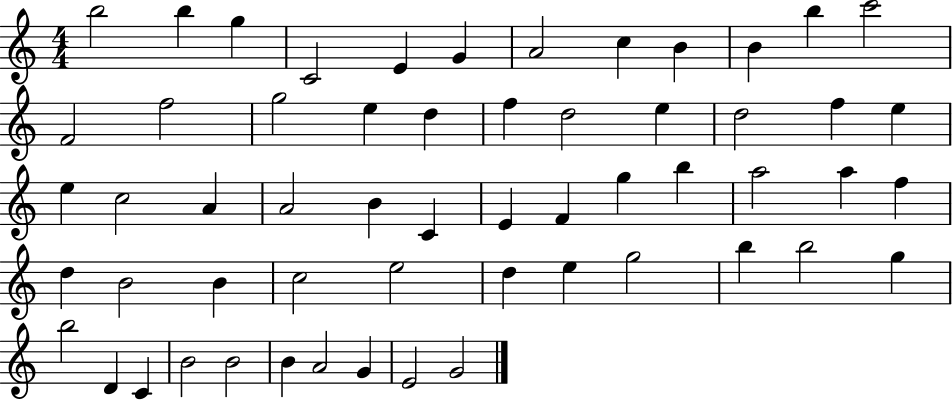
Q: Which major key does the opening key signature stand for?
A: C major